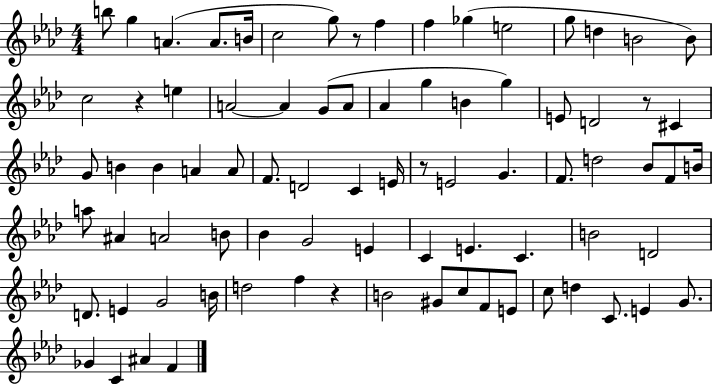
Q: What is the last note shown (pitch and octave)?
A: F4